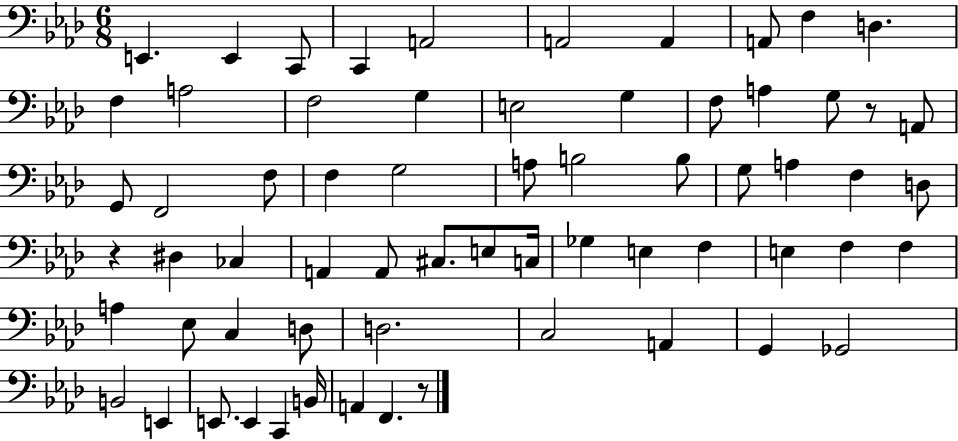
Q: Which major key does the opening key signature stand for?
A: Ab major